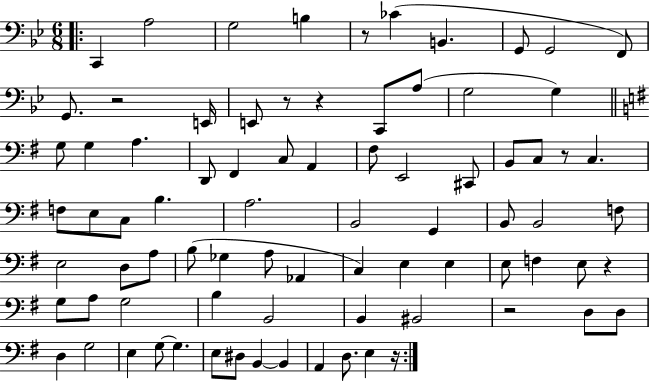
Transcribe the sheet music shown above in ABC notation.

X:1
T:
M:6/8
L:1/8
K:Bb clef=bass
|: C,,2 A,4 | G,4 =B,2 | z (_C2 =B,,3 | G,, G,,4 F,,) |
G,,3/2 z4 =E,,/2 | =E,, z z2 C,, (A, | G,4 G,2) ||
K:Em clef=bass
G, G,2 A,3 | D,, F,,2 C, A,,2 | F, E,,4 ^C,, | B,, C, z C,3 |
=F, E, C, B,3 | A,6 | B,,4 G,,2 | B,, B,,4 =F, |
E,4 D, A, | (B, _G,2 A, _A,,2 | C,2) E,2 E,2 | E, =F,2 E, z2 |
G, A, G,4 | B,2 B,,4 | B,,2 ^B,,4 | z4 D, D, |
D,2 G,4 | E,2 G,- G,3 | E, ^D, B,,2- B,,2 | A,,2 D,3/2 E,2 z/2 :|